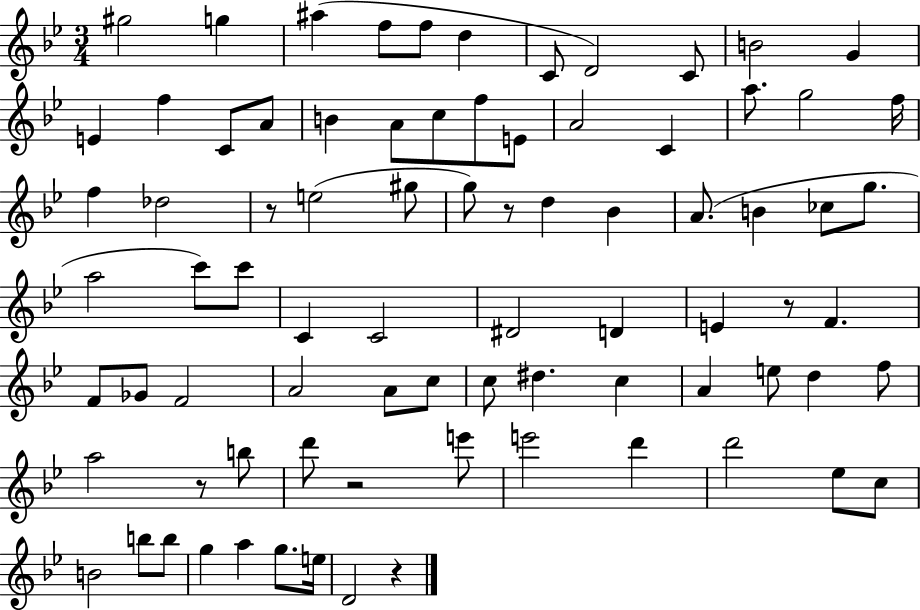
{
  \clef treble
  \numericTimeSignature
  \time 3/4
  \key bes \major
  gis''2 g''4 | ais''4( f''8 f''8 d''4 | c'8 d'2) c'8 | b'2 g'4 | \break e'4 f''4 c'8 a'8 | b'4 a'8 c''8 f''8 e'8 | a'2 c'4 | a''8. g''2 f''16 | \break f''4 des''2 | r8 e''2( gis''8 | g''8) r8 d''4 bes'4 | a'8.( b'4 ces''8 g''8. | \break a''2 c'''8) c'''8 | c'4 c'2 | dis'2 d'4 | e'4 r8 f'4. | \break f'8 ges'8 f'2 | a'2 a'8 c''8 | c''8 dis''4. c''4 | a'4 e''8 d''4 f''8 | \break a''2 r8 b''8 | d'''8 r2 e'''8 | e'''2 d'''4 | d'''2 ees''8 c''8 | \break b'2 b''8 b''8 | g''4 a''4 g''8. e''16 | d'2 r4 | \bar "|."
}